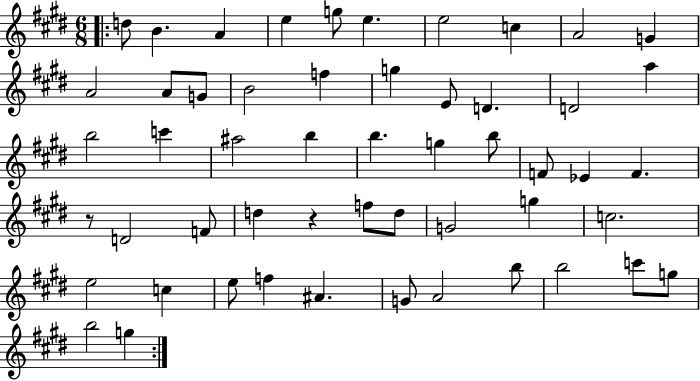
D5/e B4/q. A4/q E5/q G5/e E5/q. E5/h C5/q A4/h G4/q A4/h A4/e G4/e B4/h F5/q G5/q E4/e D4/q. D4/h A5/q B5/h C6/q A#5/h B5/q B5/q. G5/q B5/e F4/e Eb4/q F4/q. R/e D4/h F4/e D5/q R/q F5/e D5/e G4/h G5/q C5/h. E5/h C5/q E5/e F5/q A#4/q. G4/e A4/h B5/e B5/h C6/e G5/e B5/h G5/q